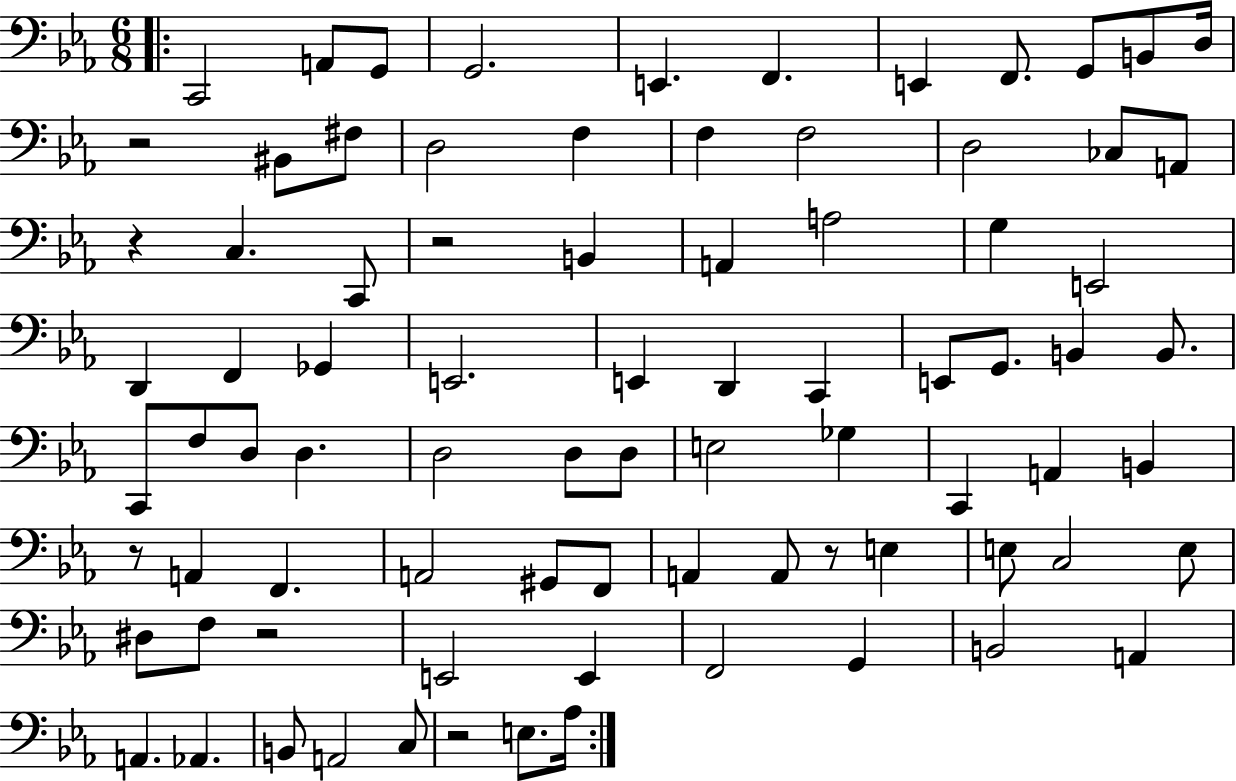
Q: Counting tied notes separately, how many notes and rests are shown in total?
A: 83